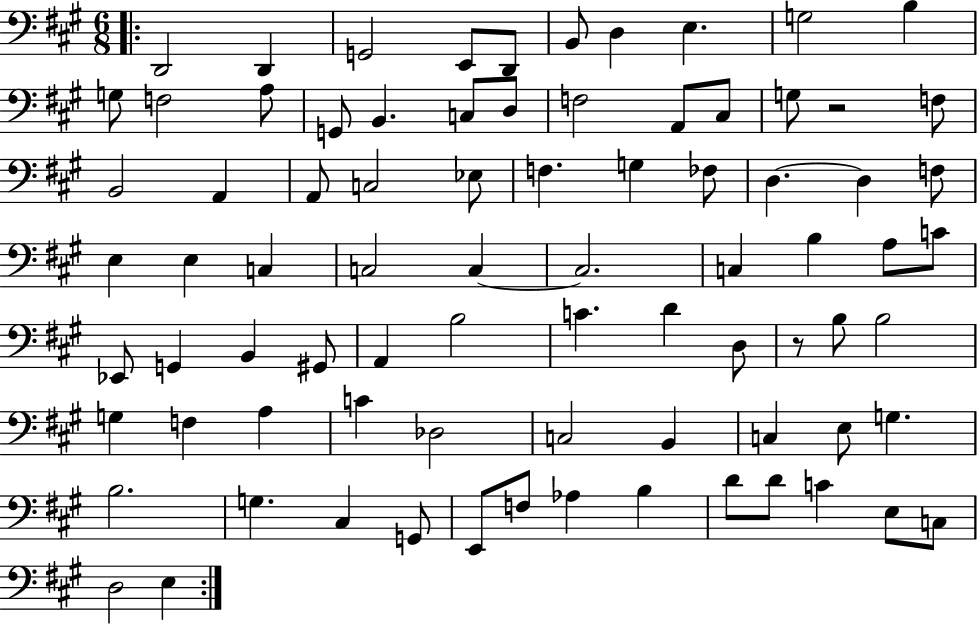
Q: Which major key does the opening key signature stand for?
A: A major